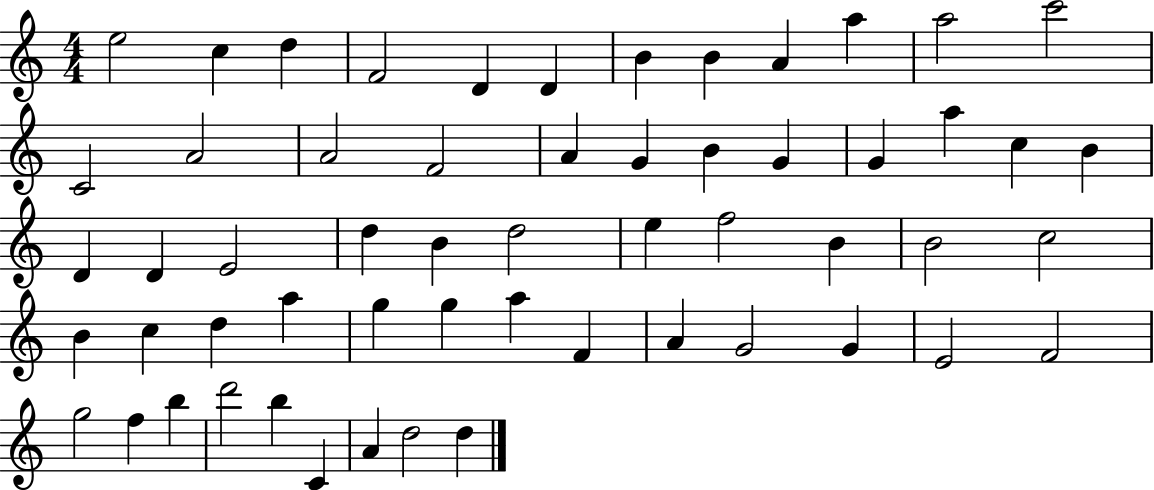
X:1
T:
M:4/4
L:1/8
K:C
e4 c2 d2 | F4 D2 D2 | B2 B2 A2 a2 | a4 c'4 |
C4 A4 | A4 F4 | A2 G2 B2 G2 | G2 a2 c2 B2 |
D2 D2 E4 | d2 B2 d4 | e2 f4 B2 | B4 c4 |
B2 c2 d2 a2 | g2 g2 a2 F2 | A2 G4 G2 | E4 F4 |
g4 f2 b2 | d'4 b2 C2 | A2 d4 d2 |]